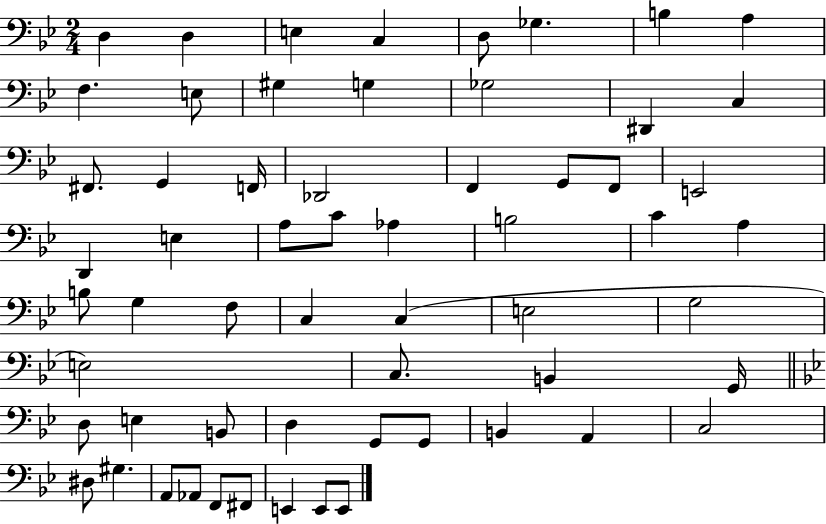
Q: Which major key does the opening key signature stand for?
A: Bb major